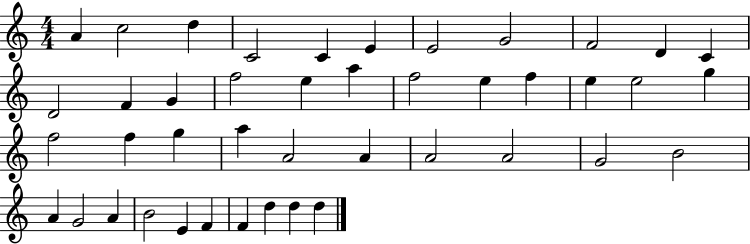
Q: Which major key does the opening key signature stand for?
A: C major